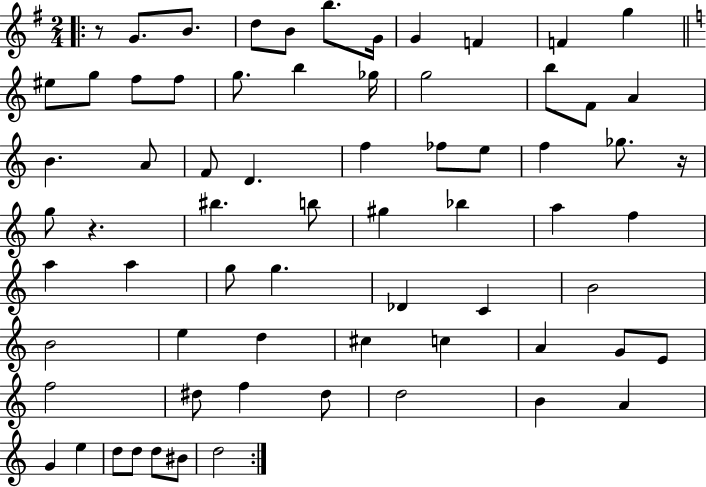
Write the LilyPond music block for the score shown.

{
  \clef treble
  \numericTimeSignature
  \time 2/4
  \key g \major
  \repeat volta 2 { \bar ".|:" r8 g'8. b'8. | d''8 b'8 b''8. g'16 | g'4 f'4 | f'4 g''4 | \break \bar "||" \break \key c \major eis''8 g''8 f''8 f''8 | g''8. b''4 ges''16 | g''2 | b''8 f'8 a'4 | \break b'4. a'8 | f'8 d'4. | f''4 fes''8 e''8 | f''4 ges''8. r16 | \break g''8 r4. | bis''4. b''8 | gis''4 bes''4 | a''4 f''4 | \break a''4 a''4 | g''8 g''4. | des'4 c'4 | b'2 | \break b'2 | e''4 d''4 | cis''4 c''4 | a'4 g'8 e'8 | \break f''2 | dis''8 f''4 dis''8 | d''2 | b'4 a'4 | \break g'4 e''4 | d''8 d''8 d''8 bis'8 | d''2 | }
}